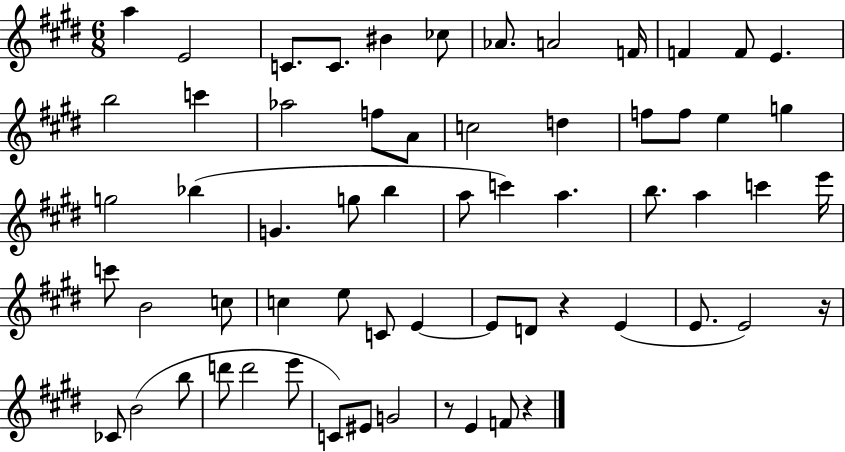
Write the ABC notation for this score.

X:1
T:
M:6/8
L:1/8
K:E
a2 E4 | =C3/2 =C3/2 ^B2 _c | _A3/2 =A4 =F/2 | =F2 =F E3 |
b4 =c'2 | _a4 =f =A | =c4 =d2 | =f =f e2 =g2 |
=g4 (_b2 | =G3 =g b2 | a =c'2) a3 | b3/2 a2 =c'2 e'/2 |
=c' B4 =c | =c2 e =C E2- | E =D z2 (E2 | E3/2 E4) z/2 |
_C (B4 b | =d' =d'4 e' | =C) ^E =G4 | z E2 =F z2 |]